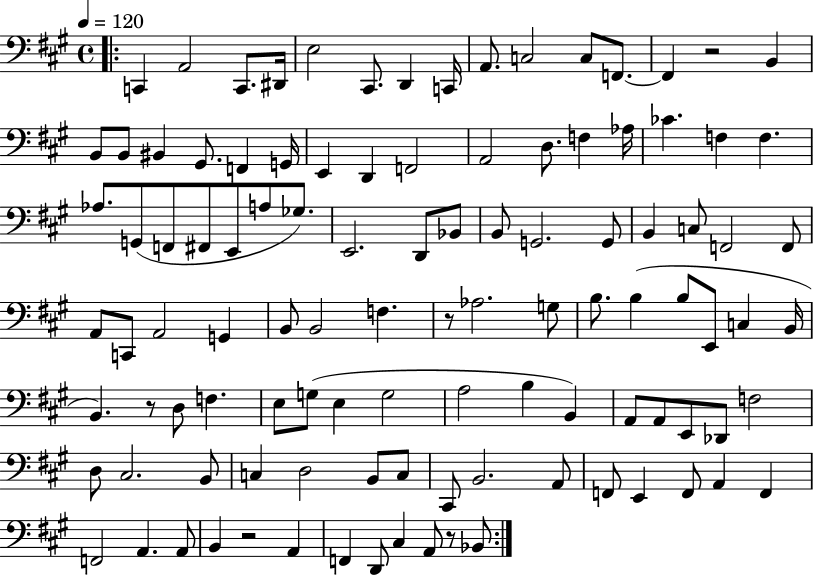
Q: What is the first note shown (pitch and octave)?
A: C2